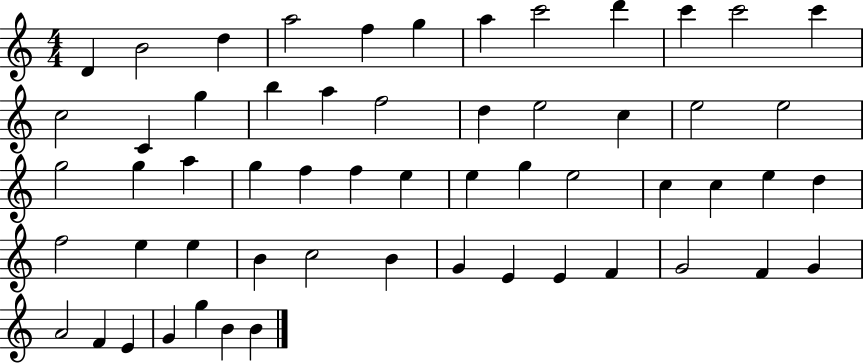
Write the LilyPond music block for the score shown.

{
  \clef treble
  \numericTimeSignature
  \time 4/4
  \key c \major
  d'4 b'2 d''4 | a''2 f''4 g''4 | a''4 c'''2 d'''4 | c'''4 c'''2 c'''4 | \break c''2 c'4 g''4 | b''4 a''4 f''2 | d''4 e''2 c''4 | e''2 e''2 | \break g''2 g''4 a''4 | g''4 f''4 f''4 e''4 | e''4 g''4 e''2 | c''4 c''4 e''4 d''4 | \break f''2 e''4 e''4 | b'4 c''2 b'4 | g'4 e'4 e'4 f'4 | g'2 f'4 g'4 | \break a'2 f'4 e'4 | g'4 g''4 b'4 b'4 | \bar "|."
}